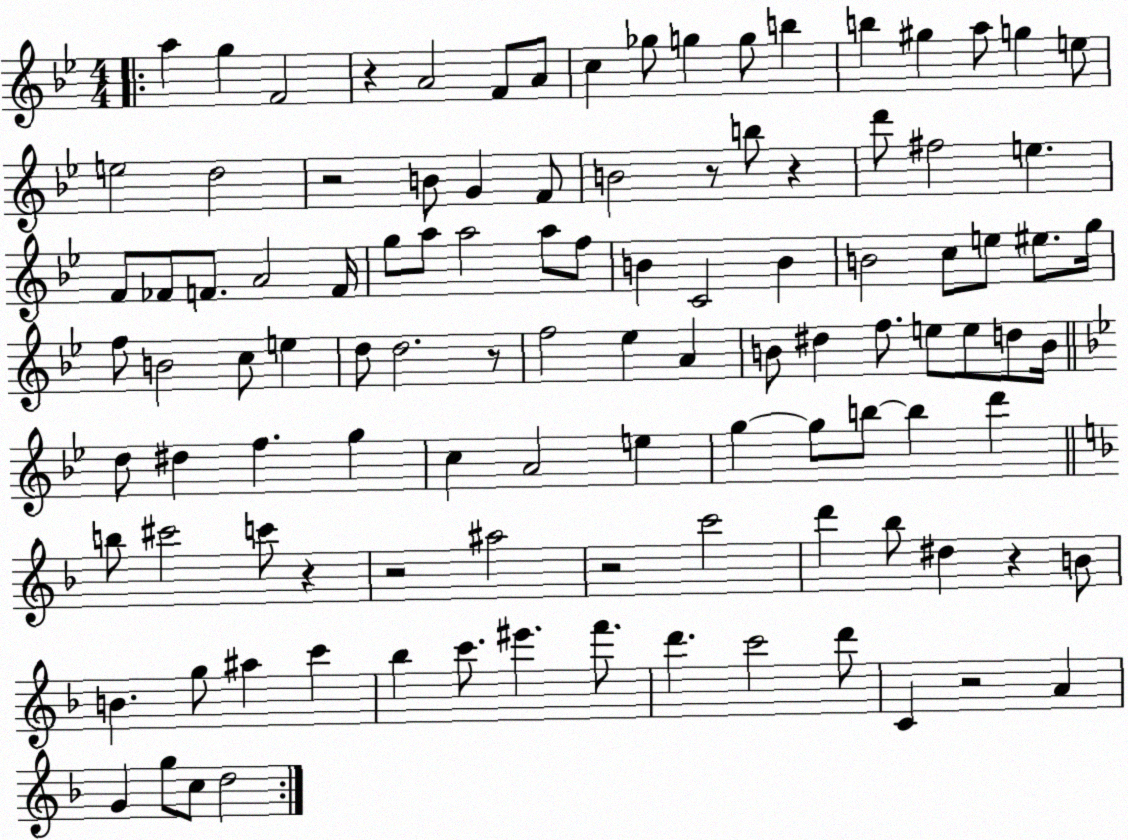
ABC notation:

X:1
T:
M:4/4
L:1/8
K:Bb
|: a2 g2 F4 | z2 A4 F A | c2 _g =g2 =g =b2 | =b2 ^g2 a =g2 =e |
=e4 d4 | z4 =B G2 F | =B4 z =b z2 | d' ^f4 =e3 |
F _F =F3/2 A4 =F/2 | g a a4 a f | =B2 C4 =B2 | =B4 c =e ^e3/2 g/2 |
f =B4 c =e2 | d d6 z | f4 e2 A2 | =B ^d2 f3/2 =e =e =d =B/2 ||
K:Gm
d ^d2 f3 g2 | c2 A4 =e2 | g2- g =b- =b2 d'2 ||
K:Dm
=b ^c'4 =c' z2 | z4 ^a4 | z4 c'4 | d'2 b ^d2 z2 =B |
=B3 g ^a2 c'2 | b2 c'3/2 ^e'3 f'3/2 | d'3 c'4 d' | C2 z4 A2 |
G2 g c d4 :|